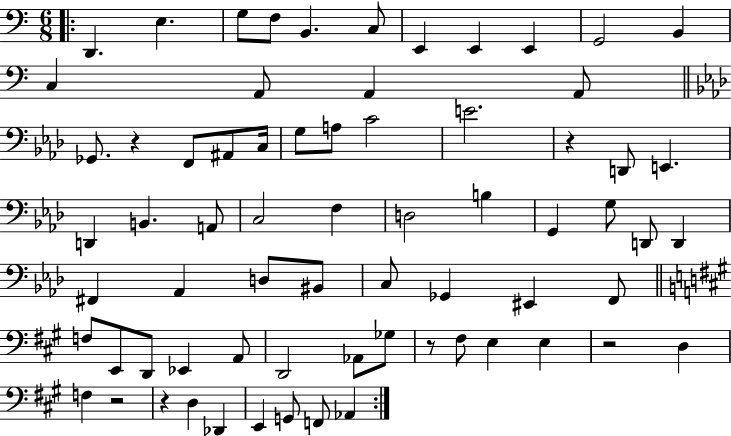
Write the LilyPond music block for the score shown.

{
  \clef bass
  \numericTimeSignature
  \time 6/8
  \key c \major
  \repeat volta 2 { \bar ".|:" d,4. e4. | g8 f8 b,4. c8 | e,4 e,4 e,4 | g,2 b,4 | \break c4 a,8 a,4 a,8 | \bar "||" \break \key f \minor ges,8. r4 f,8 ais,8 c16 | g8 a8 c'2 | e'2. | r4 d,8 e,4. | \break d,4 b,4. a,8 | c2 f4 | d2 b4 | g,4 g8 d,8 d,4 | \break fis,4 aes,4 d8 bis,8 | c8 ges,4 eis,4 f,8 | \bar "||" \break \key a \major f8 e,8 d,8 ees,4 a,8 | d,2 aes,8 ges8 | r8 fis8 e4 e4 | r2 d4 | \break f4 r2 | r4 d4 des,4 | e,4 g,8 f,8 aes,4 | }
}